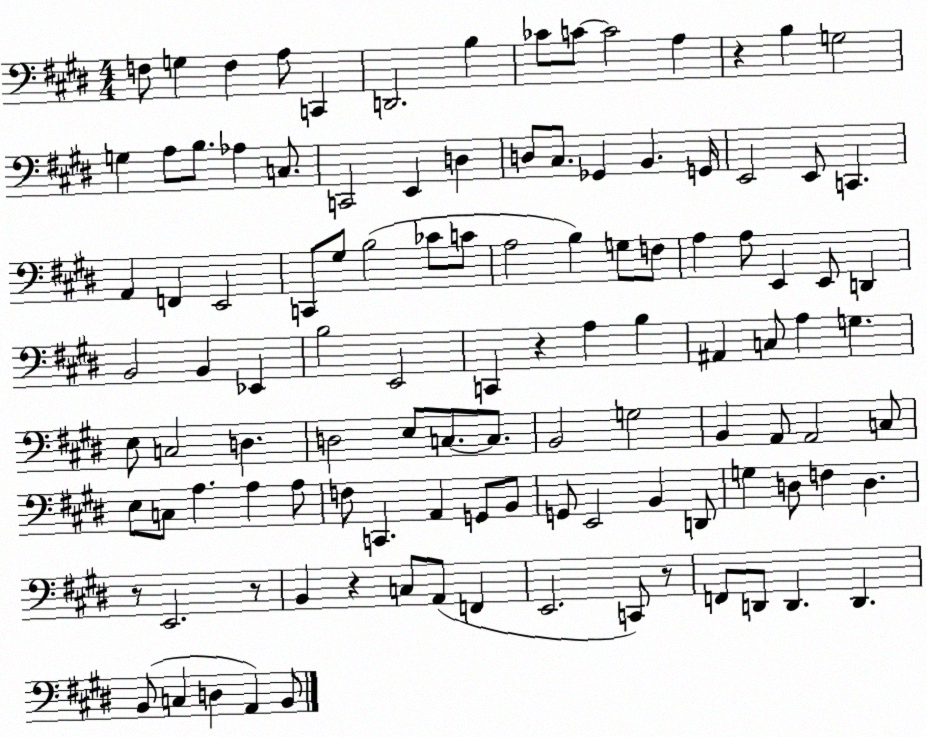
X:1
T:
M:4/4
L:1/8
K:E clef=bass
=F, =G,2 =F,2 A, =C,,2 | =D,,6 B,2 | _C =C- =C4 A,2 | z2 B,2 =G,4 |
=G,2 A, B,3/2 _A,2 =C,3/2 | =C,,4 E,,2 =D,2 | =D, C,3/2 _G,,2 B,,3 =G,,/2 | E,,4 E,, =C,,3 |
A,,2 =F,,2 E,,4 | =C,, G, (B,4 _C =C | A,4 B,2) =G, =F, | A,2 A, E,,2 E,, =D,,2 |
B,,4 B,,2 _E,,2 | B,4 E,,4 | =C,,2 z2 A,2 B,2 | ^A,,2 =C, =A,2 =G,3 |
E, =C,4 =D,3 | =D,4 E, =C,3/2- =C,3/2 | B,,4 =G,4 | B,,2 A,, A,,4 =C, |
E, =C, A,3 A,2 A, | =F, =C,,3 A,,2 =G,, B,, | =G,, E,,4 B,,2 =D,, | =G,2 =D, =F,2 =D,3 |
z E,,6 z | B,,2 z2 =C, (A,, =F,,2 | E,,6 =C,,) z | =F,, =D,, =D,,3 =D,,3 |
(B,, =C,2 =D,2 A,,2) B,, |]